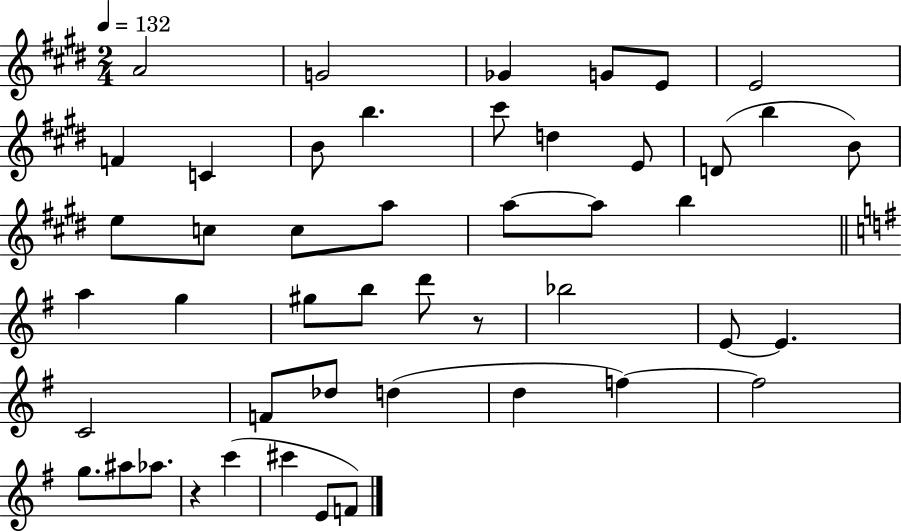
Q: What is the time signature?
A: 2/4